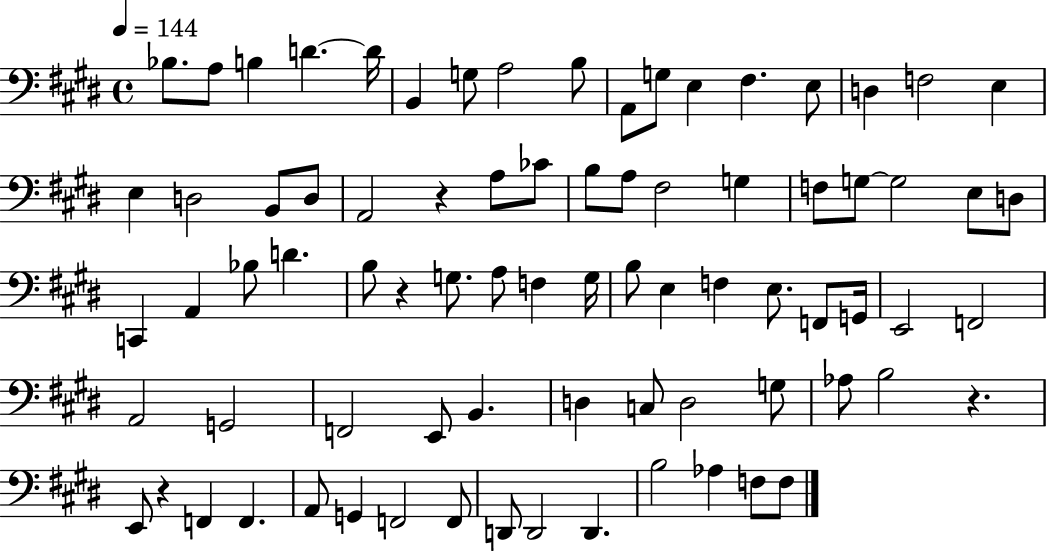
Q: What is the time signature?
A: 4/4